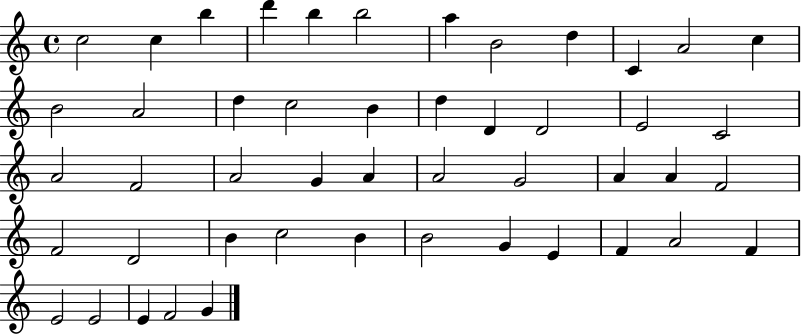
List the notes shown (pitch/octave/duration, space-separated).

C5/h C5/q B5/q D6/q B5/q B5/h A5/q B4/h D5/q C4/q A4/h C5/q B4/h A4/h D5/q C5/h B4/q D5/q D4/q D4/h E4/h C4/h A4/h F4/h A4/h G4/q A4/q A4/h G4/h A4/q A4/q F4/h F4/h D4/h B4/q C5/h B4/q B4/h G4/q E4/q F4/q A4/h F4/q E4/h E4/h E4/q F4/h G4/q